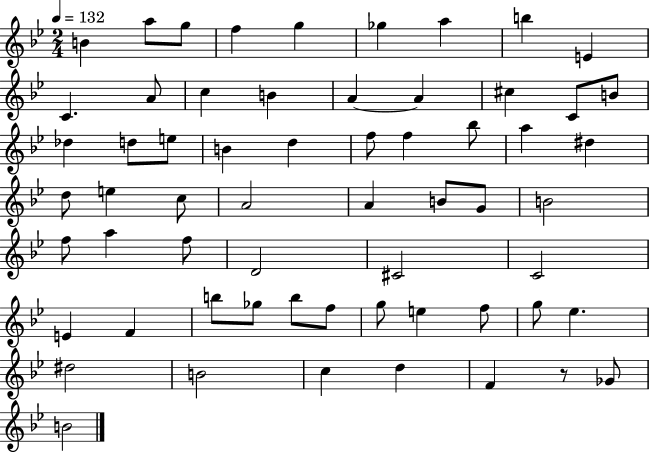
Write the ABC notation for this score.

X:1
T:
M:2/4
L:1/8
Q:1/4=132
K:Bb
=B2 a g | f2 g2 | _g2 a2 | =b2 =E2 |
C3 A | c2 =B2 | A2- A2 | ^c2 =C =B |
_d2 =d =e | =B2 d2 | f f2 b | a2 ^d2 |
d =e2 c | A4 | A2 =B G | =B4 |
f a2 f | D4 | ^C4 | C4 |
=E2 F2 | =b _g =b f | g =e2 f | g e3 |
^d4 | =B4 | c2 d2 | F2 z _G |
=B4 |]